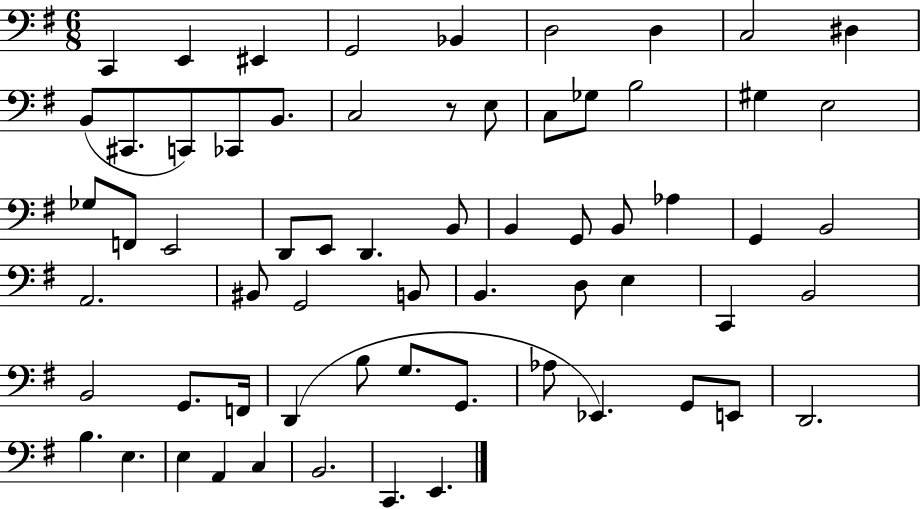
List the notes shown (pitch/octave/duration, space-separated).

C2/q E2/q E#2/q G2/h Bb2/q D3/h D3/q C3/h D#3/q B2/e C#2/e. C2/e Cb2/e B2/e. C3/h R/e E3/e C3/e Gb3/e B3/h G#3/q E3/h Gb3/e F2/e E2/h D2/e E2/e D2/q. B2/e B2/q G2/e B2/e Ab3/q G2/q B2/h A2/h. B#2/e G2/h B2/e B2/q. D3/e E3/q C2/q B2/h B2/h G2/e. F2/s D2/q B3/e G3/e. G2/e. Ab3/e Eb2/q. G2/e E2/e D2/h. B3/q. E3/q. E3/q A2/q C3/q B2/h. C2/q. E2/q.